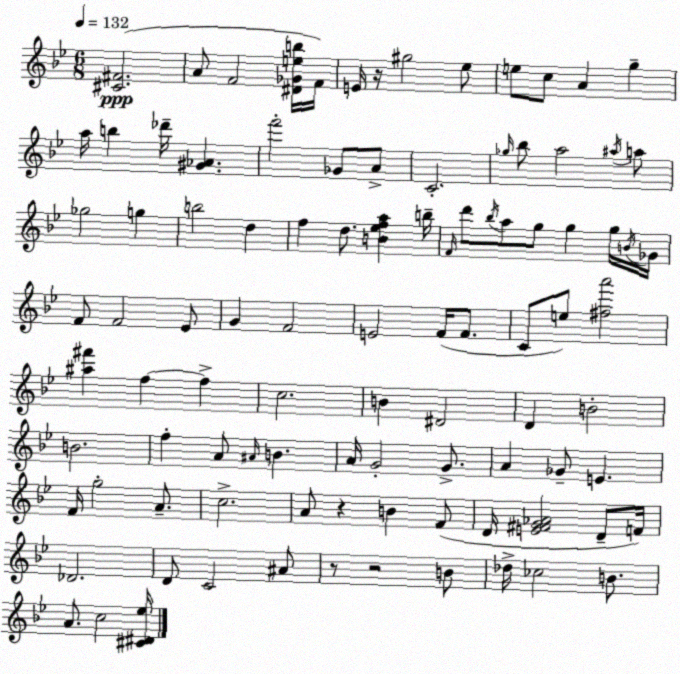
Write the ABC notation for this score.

X:1
T:
M:6/8
L:1/8
Q:1/4=132
K:Gm
(!ppp![^C^F]6 | A F4 [^D_G=e=b]/2 F/2) | =E/2 z/2 ^g4 _e | =e c A2 !tenuto!g2 |
a/2 =b2 !tenuto!_d'/2 [^G_A]3 | .f'4 _G !accent!A | .C6 | {_g/2} b a4 {/^a/2} =a |
_g4 =g2 | =b4 d2 | f2 d3/2 [=Befa]2 !tenuto!=b/2 | {F/2} d' {/b/2} a g g2 g/2 {/=B/2} _G/2 |
F F4 E | G2 F4 | =E4 (F/2 F3/2 | C =e) [^fa']4 |
[^a^f']2 =f2- !accent!=f2 | c6 | =B2 ^D4 | D2 .=B4 |
=B6 | .f2 A {^A/2} =B3 | A/2 .G4 !accent!G3/2 | A2 !tenuto!_G =E3 |
F/2 .g4 !tenuto!A3/2 | !accent!c6 | A z2 =B2 (F | D/2 [=E^FG_A]4 !tenuto!D =F/2) |
_D6 | D C4 ^A | z z4 =B | !accent!_d/2 _c4 =B3/2 |
A3/2 c4 [^C^De]/2 |]